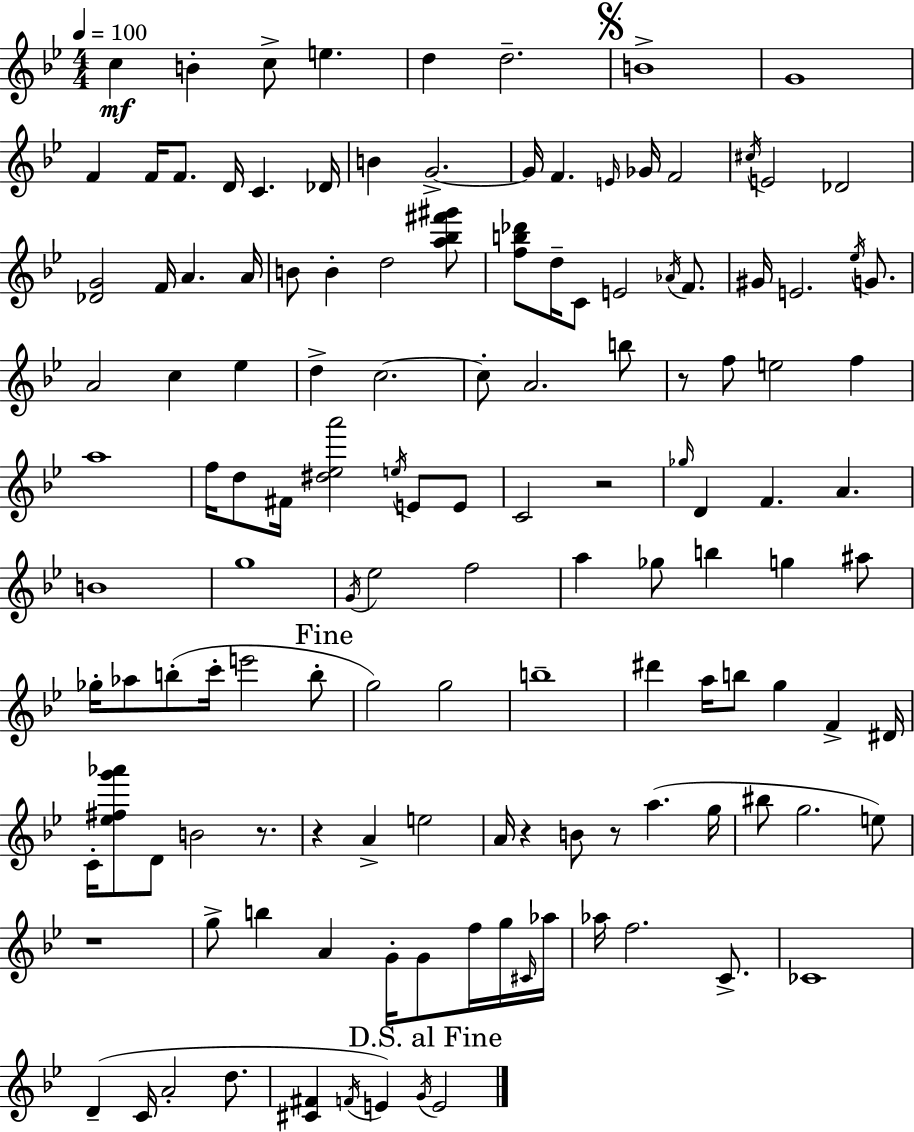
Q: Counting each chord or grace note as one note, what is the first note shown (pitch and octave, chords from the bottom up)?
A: C5